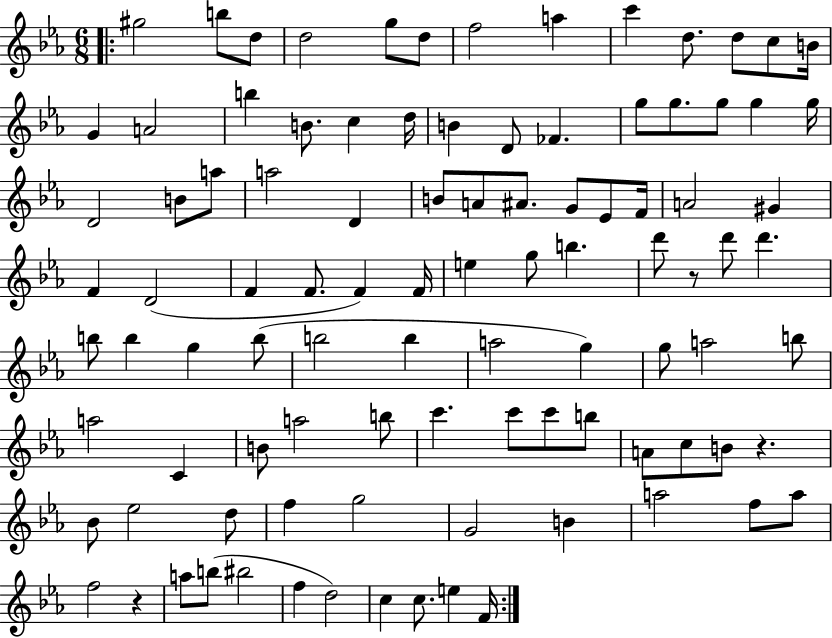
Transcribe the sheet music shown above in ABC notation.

X:1
T:
M:6/8
L:1/8
K:Eb
|: ^g4 =b d | d4 g d | f4 =a2 | c'2 d3/2 d c =B/2 |
G2 =A4 | =b2 =B3/2 c2 d/2 | =B2 D _F3 | g g3/2 g g2 g/2 |
D4 =B =a | =a4 D2 | =B =A ^A3/2 G E F/2 | =A4 ^G2 |
F2 (D4 | F2 F3/2 F2) F/2 | =e2 g =b3 | d' z d' d'3 |
=b =b2 g2 (=b | =b4 =b2 | =a4 g2) | g =a4 =b |
=a4 C2 | =B =a4 =b | c'3 c' c' =b | =A c =B z3 |
B e4 d | f2 g4 | G4 =B2 | =a4 f =a |
f4 z2 | =a (=b ^b4 | f2 d4) | c2 c3/2 =e2 F/2 :|